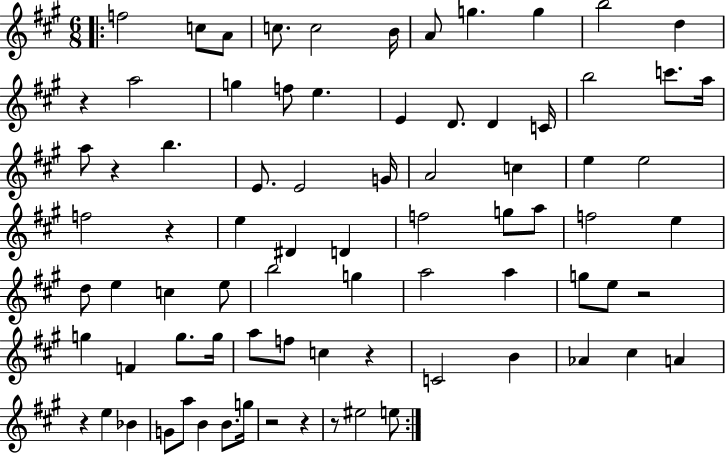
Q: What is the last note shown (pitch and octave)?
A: E5